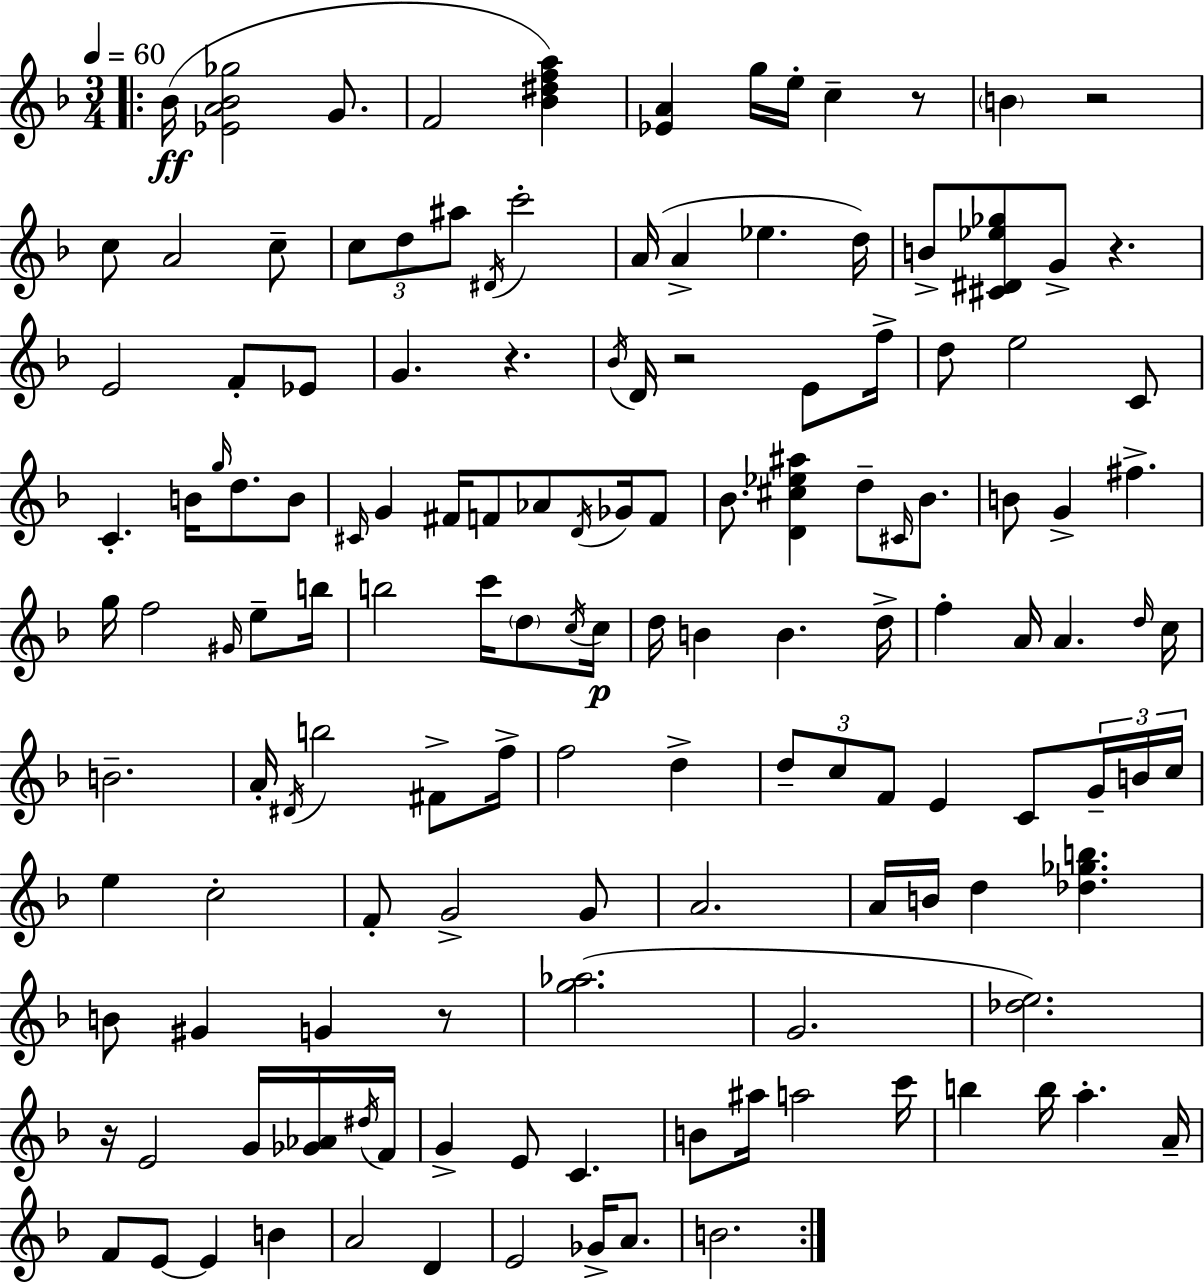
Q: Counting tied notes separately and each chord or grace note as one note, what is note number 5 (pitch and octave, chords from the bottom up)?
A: [Bb4,D#5,F5,A5]